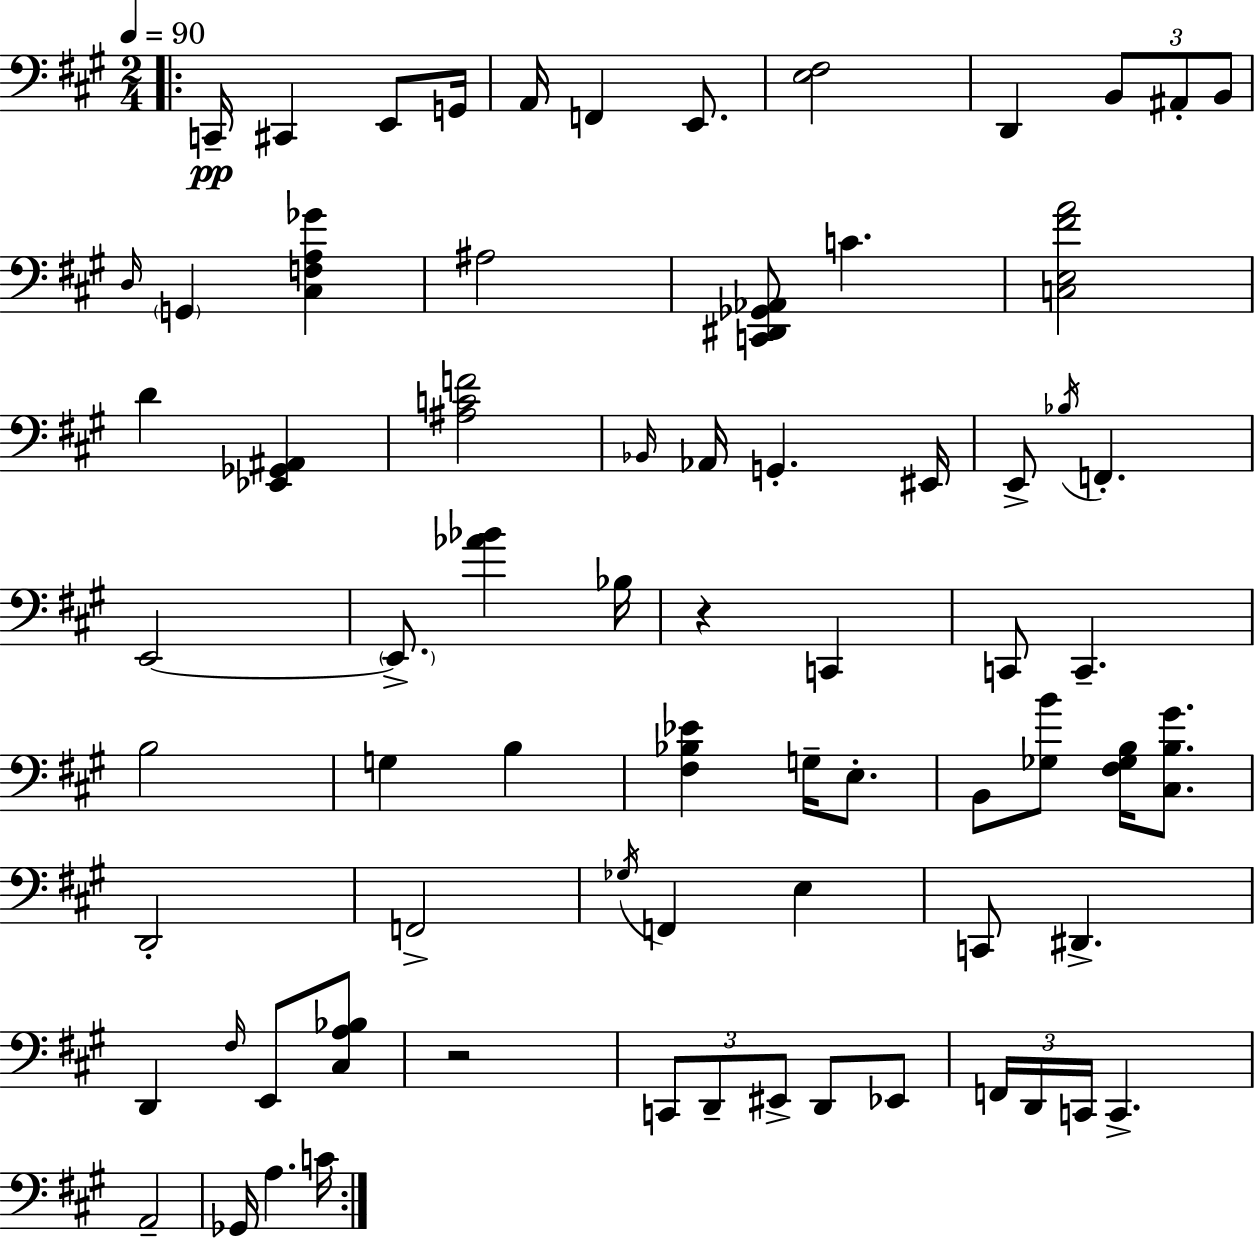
X:1
T:
M:2/4
L:1/8
Q:1/4=90
K:A clef=bass
|: !pp!!tenuto!=C,,/2 ^C,,2 E,, =G,,/2 | A,,/2 =F,,2 E,,3/2 | [E,F,]4 | D,,2 (3B,, .^A,, B,, |
{D,/2} =G,,2 [C,=F,A,_G]2 | ^A,4 | [=C,,^D,,_G,,_A,,] =C3 | [=C,E,FA]4 |
D2 [_E,,_G,,^A,,]2 | [^A,=C=F]4 | {_B,,/2} _A,,/2 .=G,,3 ^E,,/2 | !accent!E,, {/_B,/2} .=F,,3 |
E,,4- | !accent!E,,3/2 [_A_B]2 _B,/2 | z2 =C,,2 | =C,, !tenuto!=C,,3 |
B,4 | =G,2 B,2 | [F,_B,_E]2 !tenuto!=G,/2 .=E,3/2 | B,, [_G,B] [F,_G,B,]/2 [C,B,^G]3/2 |
.D,,4 | !accent!=F,,4 | {/_G,/2} =F,,2 E,2 | =C,, !accent!^D,,3 |
D,,2 {F,/2} E,, [C,A,_B,] | z4 | (3=C,, !tenuto!D,, !accent!^E,, D,, _E,, | (3=F,,/2 D,,/2 =C,,/2 !accent!=C,,3 |
!tenuto!A,,4 | _G,,/2 A,3 =C/2 :|